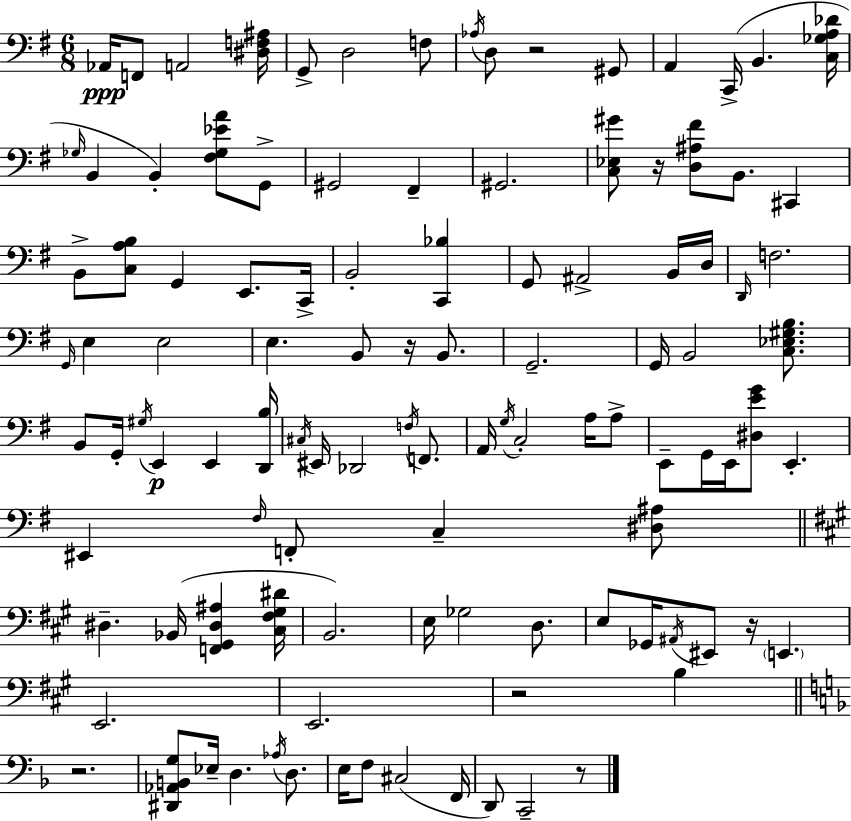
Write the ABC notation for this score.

X:1
T:
M:6/8
L:1/8
K:G clef=bass
!ppp!_A,,/2 =F,, =A,,4 [^D,=F,^A,]/2 | !accent!G,, D,4 =F, | {/_A,/2} D, z4 ^G,, | A,,2 (!accent!C,,/2 B,,3 [C,_G,A,_D]/2 |
{_G,/2} B,,2 .B,,2) [F,_G,_EA] !accent!=G,, | ^G,,4 !tenuto!F,,2 | ^G,,6 | [C,_E,^G] z/2 [D,^A,F] B,,3/2 ^C,,2 |
!accent!B,, [C,A,B,] G,,2 E,,3/2 !accent!C,,/2 | .B,,4 [C,,_B,]2 | G,, !accent!^A,,4 B,,/2 D,/2 | {D,,/2} =F,6 |
{G,,/2} E,2 E,4 | E,3 B,, z/2 B,,3/2 | !tenuto!G,,6 | G,,/2 B,,4 [C,_E,^G,B,]3/2 |
B,, .G,,/2 {/^G,/2} !p!E,,2 E,,2 [D,,B,]/2 | {/^C,/2} ^E,,/2 _D,,4 {/=F,/2} =F,,3/2 | A,,/2 {/G,/2} .C,4 A,/2 !accent!A, | !tenuto!E,, G,,/2 E,,/2 [^D,EG] .E,,3 |
^E,,2 {F,/2} .=F,, !tenuto!C,2 [^D,^A,] ||
K:A clef=bass
!tenuto!^D,3 (_B,,/2 [=F,,G,,^D,^A,]2 [C,^F,G,^D]/2 | B,,6) | E,/2 _G,4 D,3/2 | E, _G,,/2 {/^A,,/2} ^E,, z/2 =E,,3 |
E,,6 | E,,6 | z4 B,2 ||
K:F clef=bass
z6 | [^D,,_A,,=B,,G,] !tenuto!_E,/2 =D,3 {/_A,/2} =D,3/2 | E,/2 F, (^C,4 F,,/2 | D,,) !tenuto!C,,4 z |]